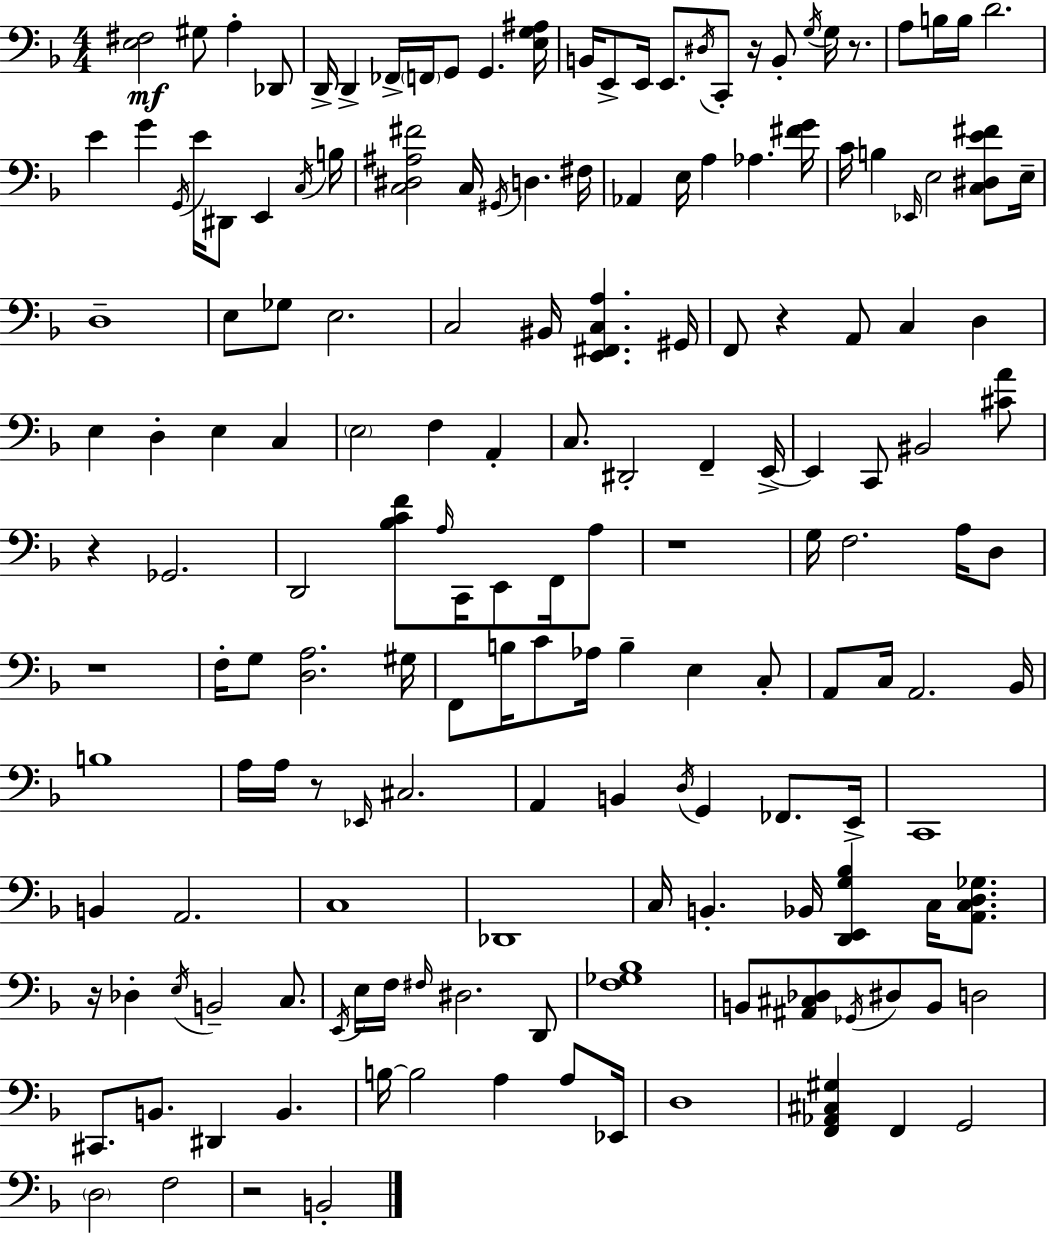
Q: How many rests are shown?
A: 9